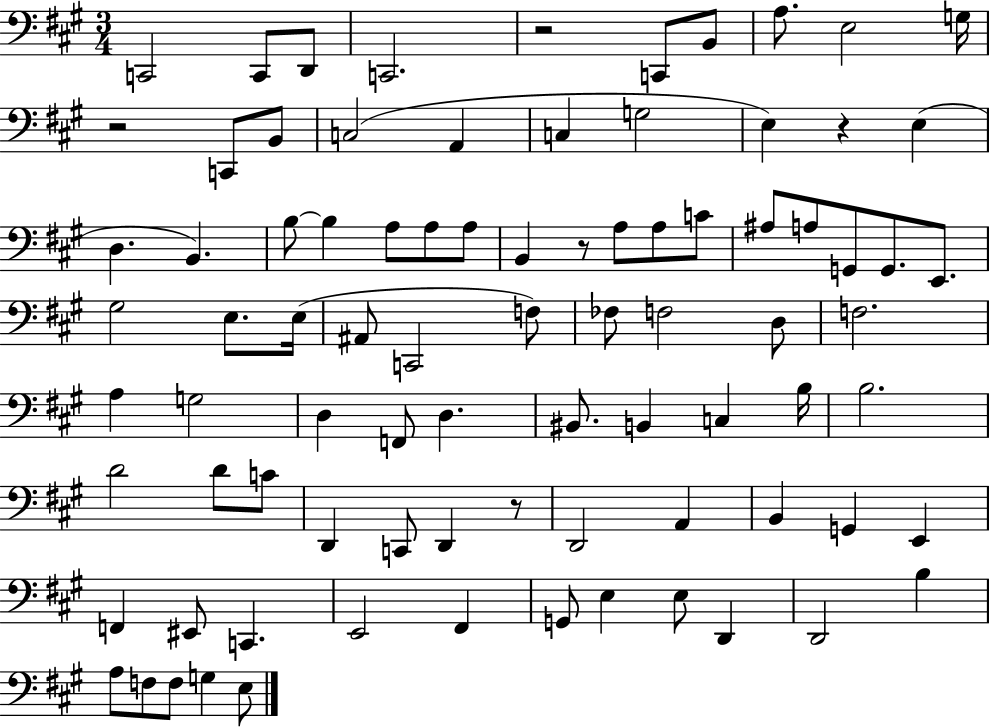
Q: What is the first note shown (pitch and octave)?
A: C2